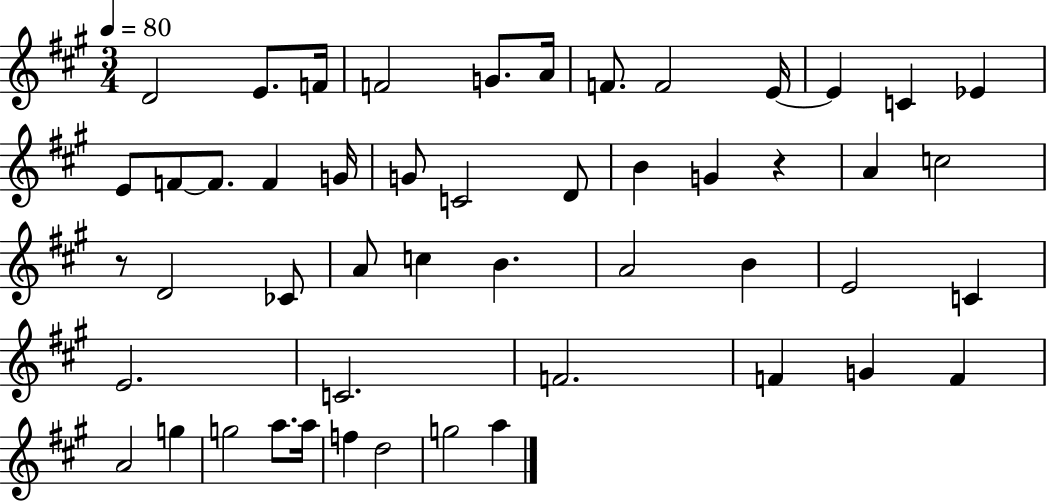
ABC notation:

X:1
T:
M:3/4
L:1/8
Q:1/4=80
K:A
D4 E3/2 =F/2 | =F4 =G3/2 A/2 | =F3/2 =F4 E/2- | E2 =C2 _E2 |
E =F- =F3/2 =F2 =G/2 | =G =C4 D | B2 =G2 z2 | A2 =c4 |
z D4 _C | A =c2 B3 | A4 B2 | E4 =C2 |
E6 | =C6 | =F6 | =F2 =G2 =F2 |
A4 =g2 | =g4 a3/2 a/2 | =f2 d4 | =g4 a2 |]